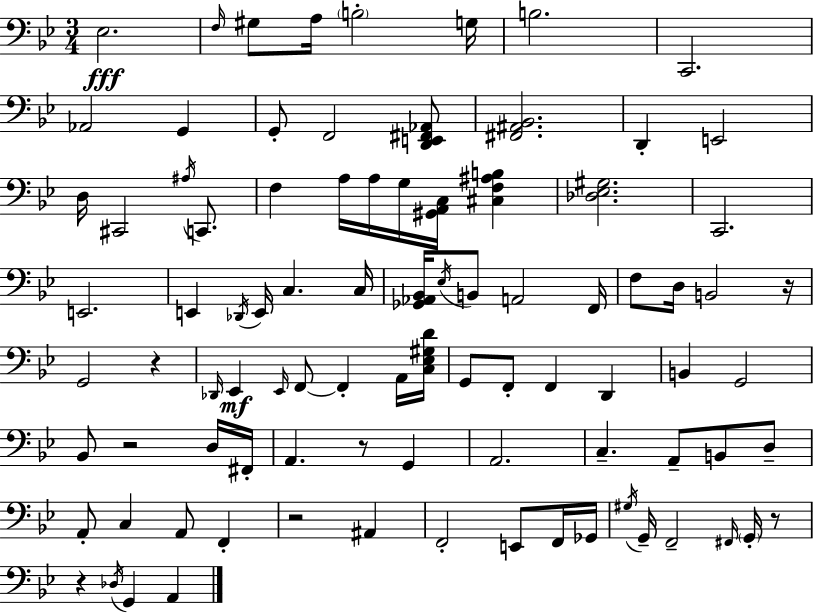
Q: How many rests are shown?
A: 7